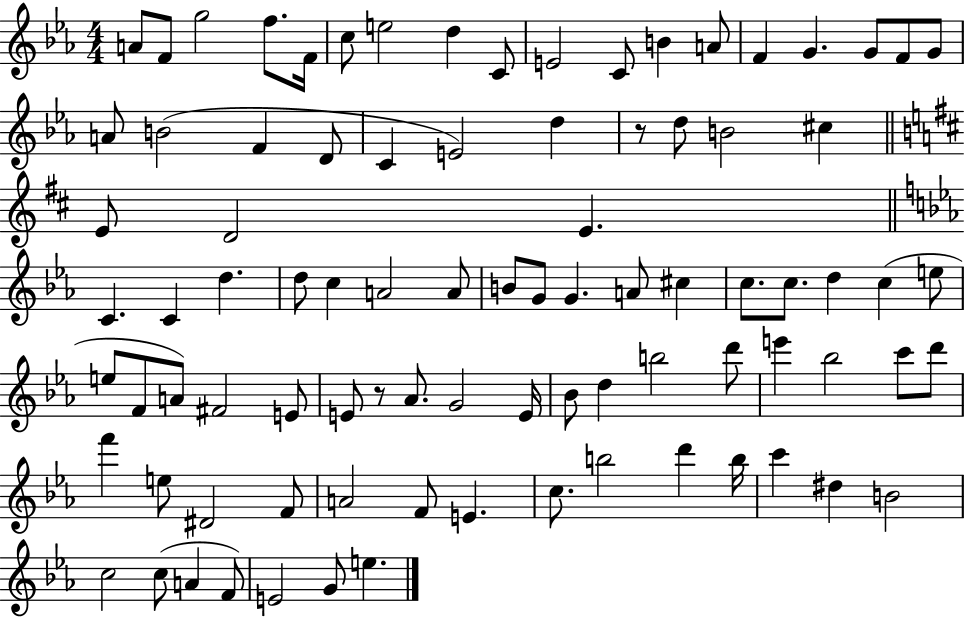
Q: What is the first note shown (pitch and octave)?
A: A4